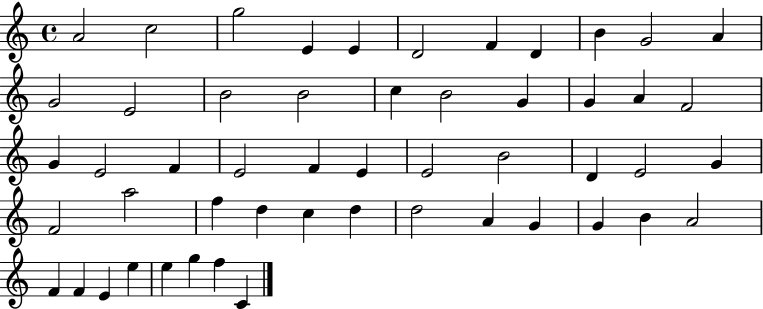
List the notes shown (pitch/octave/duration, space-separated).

A4/h C5/h G5/h E4/q E4/q D4/h F4/q D4/q B4/q G4/h A4/q G4/h E4/h B4/h B4/h C5/q B4/h G4/q G4/q A4/q F4/h G4/q E4/h F4/q E4/h F4/q E4/q E4/h B4/h D4/q E4/h G4/q F4/h A5/h F5/q D5/q C5/q D5/q D5/h A4/q G4/q G4/q B4/q A4/h F4/q F4/q E4/q E5/q E5/q G5/q F5/q C4/q